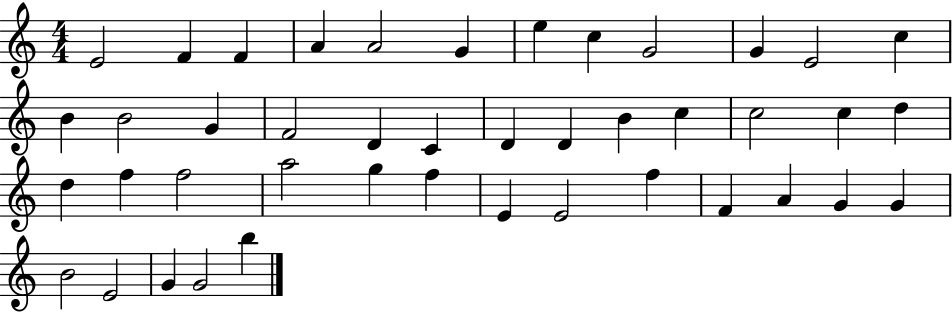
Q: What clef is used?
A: treble